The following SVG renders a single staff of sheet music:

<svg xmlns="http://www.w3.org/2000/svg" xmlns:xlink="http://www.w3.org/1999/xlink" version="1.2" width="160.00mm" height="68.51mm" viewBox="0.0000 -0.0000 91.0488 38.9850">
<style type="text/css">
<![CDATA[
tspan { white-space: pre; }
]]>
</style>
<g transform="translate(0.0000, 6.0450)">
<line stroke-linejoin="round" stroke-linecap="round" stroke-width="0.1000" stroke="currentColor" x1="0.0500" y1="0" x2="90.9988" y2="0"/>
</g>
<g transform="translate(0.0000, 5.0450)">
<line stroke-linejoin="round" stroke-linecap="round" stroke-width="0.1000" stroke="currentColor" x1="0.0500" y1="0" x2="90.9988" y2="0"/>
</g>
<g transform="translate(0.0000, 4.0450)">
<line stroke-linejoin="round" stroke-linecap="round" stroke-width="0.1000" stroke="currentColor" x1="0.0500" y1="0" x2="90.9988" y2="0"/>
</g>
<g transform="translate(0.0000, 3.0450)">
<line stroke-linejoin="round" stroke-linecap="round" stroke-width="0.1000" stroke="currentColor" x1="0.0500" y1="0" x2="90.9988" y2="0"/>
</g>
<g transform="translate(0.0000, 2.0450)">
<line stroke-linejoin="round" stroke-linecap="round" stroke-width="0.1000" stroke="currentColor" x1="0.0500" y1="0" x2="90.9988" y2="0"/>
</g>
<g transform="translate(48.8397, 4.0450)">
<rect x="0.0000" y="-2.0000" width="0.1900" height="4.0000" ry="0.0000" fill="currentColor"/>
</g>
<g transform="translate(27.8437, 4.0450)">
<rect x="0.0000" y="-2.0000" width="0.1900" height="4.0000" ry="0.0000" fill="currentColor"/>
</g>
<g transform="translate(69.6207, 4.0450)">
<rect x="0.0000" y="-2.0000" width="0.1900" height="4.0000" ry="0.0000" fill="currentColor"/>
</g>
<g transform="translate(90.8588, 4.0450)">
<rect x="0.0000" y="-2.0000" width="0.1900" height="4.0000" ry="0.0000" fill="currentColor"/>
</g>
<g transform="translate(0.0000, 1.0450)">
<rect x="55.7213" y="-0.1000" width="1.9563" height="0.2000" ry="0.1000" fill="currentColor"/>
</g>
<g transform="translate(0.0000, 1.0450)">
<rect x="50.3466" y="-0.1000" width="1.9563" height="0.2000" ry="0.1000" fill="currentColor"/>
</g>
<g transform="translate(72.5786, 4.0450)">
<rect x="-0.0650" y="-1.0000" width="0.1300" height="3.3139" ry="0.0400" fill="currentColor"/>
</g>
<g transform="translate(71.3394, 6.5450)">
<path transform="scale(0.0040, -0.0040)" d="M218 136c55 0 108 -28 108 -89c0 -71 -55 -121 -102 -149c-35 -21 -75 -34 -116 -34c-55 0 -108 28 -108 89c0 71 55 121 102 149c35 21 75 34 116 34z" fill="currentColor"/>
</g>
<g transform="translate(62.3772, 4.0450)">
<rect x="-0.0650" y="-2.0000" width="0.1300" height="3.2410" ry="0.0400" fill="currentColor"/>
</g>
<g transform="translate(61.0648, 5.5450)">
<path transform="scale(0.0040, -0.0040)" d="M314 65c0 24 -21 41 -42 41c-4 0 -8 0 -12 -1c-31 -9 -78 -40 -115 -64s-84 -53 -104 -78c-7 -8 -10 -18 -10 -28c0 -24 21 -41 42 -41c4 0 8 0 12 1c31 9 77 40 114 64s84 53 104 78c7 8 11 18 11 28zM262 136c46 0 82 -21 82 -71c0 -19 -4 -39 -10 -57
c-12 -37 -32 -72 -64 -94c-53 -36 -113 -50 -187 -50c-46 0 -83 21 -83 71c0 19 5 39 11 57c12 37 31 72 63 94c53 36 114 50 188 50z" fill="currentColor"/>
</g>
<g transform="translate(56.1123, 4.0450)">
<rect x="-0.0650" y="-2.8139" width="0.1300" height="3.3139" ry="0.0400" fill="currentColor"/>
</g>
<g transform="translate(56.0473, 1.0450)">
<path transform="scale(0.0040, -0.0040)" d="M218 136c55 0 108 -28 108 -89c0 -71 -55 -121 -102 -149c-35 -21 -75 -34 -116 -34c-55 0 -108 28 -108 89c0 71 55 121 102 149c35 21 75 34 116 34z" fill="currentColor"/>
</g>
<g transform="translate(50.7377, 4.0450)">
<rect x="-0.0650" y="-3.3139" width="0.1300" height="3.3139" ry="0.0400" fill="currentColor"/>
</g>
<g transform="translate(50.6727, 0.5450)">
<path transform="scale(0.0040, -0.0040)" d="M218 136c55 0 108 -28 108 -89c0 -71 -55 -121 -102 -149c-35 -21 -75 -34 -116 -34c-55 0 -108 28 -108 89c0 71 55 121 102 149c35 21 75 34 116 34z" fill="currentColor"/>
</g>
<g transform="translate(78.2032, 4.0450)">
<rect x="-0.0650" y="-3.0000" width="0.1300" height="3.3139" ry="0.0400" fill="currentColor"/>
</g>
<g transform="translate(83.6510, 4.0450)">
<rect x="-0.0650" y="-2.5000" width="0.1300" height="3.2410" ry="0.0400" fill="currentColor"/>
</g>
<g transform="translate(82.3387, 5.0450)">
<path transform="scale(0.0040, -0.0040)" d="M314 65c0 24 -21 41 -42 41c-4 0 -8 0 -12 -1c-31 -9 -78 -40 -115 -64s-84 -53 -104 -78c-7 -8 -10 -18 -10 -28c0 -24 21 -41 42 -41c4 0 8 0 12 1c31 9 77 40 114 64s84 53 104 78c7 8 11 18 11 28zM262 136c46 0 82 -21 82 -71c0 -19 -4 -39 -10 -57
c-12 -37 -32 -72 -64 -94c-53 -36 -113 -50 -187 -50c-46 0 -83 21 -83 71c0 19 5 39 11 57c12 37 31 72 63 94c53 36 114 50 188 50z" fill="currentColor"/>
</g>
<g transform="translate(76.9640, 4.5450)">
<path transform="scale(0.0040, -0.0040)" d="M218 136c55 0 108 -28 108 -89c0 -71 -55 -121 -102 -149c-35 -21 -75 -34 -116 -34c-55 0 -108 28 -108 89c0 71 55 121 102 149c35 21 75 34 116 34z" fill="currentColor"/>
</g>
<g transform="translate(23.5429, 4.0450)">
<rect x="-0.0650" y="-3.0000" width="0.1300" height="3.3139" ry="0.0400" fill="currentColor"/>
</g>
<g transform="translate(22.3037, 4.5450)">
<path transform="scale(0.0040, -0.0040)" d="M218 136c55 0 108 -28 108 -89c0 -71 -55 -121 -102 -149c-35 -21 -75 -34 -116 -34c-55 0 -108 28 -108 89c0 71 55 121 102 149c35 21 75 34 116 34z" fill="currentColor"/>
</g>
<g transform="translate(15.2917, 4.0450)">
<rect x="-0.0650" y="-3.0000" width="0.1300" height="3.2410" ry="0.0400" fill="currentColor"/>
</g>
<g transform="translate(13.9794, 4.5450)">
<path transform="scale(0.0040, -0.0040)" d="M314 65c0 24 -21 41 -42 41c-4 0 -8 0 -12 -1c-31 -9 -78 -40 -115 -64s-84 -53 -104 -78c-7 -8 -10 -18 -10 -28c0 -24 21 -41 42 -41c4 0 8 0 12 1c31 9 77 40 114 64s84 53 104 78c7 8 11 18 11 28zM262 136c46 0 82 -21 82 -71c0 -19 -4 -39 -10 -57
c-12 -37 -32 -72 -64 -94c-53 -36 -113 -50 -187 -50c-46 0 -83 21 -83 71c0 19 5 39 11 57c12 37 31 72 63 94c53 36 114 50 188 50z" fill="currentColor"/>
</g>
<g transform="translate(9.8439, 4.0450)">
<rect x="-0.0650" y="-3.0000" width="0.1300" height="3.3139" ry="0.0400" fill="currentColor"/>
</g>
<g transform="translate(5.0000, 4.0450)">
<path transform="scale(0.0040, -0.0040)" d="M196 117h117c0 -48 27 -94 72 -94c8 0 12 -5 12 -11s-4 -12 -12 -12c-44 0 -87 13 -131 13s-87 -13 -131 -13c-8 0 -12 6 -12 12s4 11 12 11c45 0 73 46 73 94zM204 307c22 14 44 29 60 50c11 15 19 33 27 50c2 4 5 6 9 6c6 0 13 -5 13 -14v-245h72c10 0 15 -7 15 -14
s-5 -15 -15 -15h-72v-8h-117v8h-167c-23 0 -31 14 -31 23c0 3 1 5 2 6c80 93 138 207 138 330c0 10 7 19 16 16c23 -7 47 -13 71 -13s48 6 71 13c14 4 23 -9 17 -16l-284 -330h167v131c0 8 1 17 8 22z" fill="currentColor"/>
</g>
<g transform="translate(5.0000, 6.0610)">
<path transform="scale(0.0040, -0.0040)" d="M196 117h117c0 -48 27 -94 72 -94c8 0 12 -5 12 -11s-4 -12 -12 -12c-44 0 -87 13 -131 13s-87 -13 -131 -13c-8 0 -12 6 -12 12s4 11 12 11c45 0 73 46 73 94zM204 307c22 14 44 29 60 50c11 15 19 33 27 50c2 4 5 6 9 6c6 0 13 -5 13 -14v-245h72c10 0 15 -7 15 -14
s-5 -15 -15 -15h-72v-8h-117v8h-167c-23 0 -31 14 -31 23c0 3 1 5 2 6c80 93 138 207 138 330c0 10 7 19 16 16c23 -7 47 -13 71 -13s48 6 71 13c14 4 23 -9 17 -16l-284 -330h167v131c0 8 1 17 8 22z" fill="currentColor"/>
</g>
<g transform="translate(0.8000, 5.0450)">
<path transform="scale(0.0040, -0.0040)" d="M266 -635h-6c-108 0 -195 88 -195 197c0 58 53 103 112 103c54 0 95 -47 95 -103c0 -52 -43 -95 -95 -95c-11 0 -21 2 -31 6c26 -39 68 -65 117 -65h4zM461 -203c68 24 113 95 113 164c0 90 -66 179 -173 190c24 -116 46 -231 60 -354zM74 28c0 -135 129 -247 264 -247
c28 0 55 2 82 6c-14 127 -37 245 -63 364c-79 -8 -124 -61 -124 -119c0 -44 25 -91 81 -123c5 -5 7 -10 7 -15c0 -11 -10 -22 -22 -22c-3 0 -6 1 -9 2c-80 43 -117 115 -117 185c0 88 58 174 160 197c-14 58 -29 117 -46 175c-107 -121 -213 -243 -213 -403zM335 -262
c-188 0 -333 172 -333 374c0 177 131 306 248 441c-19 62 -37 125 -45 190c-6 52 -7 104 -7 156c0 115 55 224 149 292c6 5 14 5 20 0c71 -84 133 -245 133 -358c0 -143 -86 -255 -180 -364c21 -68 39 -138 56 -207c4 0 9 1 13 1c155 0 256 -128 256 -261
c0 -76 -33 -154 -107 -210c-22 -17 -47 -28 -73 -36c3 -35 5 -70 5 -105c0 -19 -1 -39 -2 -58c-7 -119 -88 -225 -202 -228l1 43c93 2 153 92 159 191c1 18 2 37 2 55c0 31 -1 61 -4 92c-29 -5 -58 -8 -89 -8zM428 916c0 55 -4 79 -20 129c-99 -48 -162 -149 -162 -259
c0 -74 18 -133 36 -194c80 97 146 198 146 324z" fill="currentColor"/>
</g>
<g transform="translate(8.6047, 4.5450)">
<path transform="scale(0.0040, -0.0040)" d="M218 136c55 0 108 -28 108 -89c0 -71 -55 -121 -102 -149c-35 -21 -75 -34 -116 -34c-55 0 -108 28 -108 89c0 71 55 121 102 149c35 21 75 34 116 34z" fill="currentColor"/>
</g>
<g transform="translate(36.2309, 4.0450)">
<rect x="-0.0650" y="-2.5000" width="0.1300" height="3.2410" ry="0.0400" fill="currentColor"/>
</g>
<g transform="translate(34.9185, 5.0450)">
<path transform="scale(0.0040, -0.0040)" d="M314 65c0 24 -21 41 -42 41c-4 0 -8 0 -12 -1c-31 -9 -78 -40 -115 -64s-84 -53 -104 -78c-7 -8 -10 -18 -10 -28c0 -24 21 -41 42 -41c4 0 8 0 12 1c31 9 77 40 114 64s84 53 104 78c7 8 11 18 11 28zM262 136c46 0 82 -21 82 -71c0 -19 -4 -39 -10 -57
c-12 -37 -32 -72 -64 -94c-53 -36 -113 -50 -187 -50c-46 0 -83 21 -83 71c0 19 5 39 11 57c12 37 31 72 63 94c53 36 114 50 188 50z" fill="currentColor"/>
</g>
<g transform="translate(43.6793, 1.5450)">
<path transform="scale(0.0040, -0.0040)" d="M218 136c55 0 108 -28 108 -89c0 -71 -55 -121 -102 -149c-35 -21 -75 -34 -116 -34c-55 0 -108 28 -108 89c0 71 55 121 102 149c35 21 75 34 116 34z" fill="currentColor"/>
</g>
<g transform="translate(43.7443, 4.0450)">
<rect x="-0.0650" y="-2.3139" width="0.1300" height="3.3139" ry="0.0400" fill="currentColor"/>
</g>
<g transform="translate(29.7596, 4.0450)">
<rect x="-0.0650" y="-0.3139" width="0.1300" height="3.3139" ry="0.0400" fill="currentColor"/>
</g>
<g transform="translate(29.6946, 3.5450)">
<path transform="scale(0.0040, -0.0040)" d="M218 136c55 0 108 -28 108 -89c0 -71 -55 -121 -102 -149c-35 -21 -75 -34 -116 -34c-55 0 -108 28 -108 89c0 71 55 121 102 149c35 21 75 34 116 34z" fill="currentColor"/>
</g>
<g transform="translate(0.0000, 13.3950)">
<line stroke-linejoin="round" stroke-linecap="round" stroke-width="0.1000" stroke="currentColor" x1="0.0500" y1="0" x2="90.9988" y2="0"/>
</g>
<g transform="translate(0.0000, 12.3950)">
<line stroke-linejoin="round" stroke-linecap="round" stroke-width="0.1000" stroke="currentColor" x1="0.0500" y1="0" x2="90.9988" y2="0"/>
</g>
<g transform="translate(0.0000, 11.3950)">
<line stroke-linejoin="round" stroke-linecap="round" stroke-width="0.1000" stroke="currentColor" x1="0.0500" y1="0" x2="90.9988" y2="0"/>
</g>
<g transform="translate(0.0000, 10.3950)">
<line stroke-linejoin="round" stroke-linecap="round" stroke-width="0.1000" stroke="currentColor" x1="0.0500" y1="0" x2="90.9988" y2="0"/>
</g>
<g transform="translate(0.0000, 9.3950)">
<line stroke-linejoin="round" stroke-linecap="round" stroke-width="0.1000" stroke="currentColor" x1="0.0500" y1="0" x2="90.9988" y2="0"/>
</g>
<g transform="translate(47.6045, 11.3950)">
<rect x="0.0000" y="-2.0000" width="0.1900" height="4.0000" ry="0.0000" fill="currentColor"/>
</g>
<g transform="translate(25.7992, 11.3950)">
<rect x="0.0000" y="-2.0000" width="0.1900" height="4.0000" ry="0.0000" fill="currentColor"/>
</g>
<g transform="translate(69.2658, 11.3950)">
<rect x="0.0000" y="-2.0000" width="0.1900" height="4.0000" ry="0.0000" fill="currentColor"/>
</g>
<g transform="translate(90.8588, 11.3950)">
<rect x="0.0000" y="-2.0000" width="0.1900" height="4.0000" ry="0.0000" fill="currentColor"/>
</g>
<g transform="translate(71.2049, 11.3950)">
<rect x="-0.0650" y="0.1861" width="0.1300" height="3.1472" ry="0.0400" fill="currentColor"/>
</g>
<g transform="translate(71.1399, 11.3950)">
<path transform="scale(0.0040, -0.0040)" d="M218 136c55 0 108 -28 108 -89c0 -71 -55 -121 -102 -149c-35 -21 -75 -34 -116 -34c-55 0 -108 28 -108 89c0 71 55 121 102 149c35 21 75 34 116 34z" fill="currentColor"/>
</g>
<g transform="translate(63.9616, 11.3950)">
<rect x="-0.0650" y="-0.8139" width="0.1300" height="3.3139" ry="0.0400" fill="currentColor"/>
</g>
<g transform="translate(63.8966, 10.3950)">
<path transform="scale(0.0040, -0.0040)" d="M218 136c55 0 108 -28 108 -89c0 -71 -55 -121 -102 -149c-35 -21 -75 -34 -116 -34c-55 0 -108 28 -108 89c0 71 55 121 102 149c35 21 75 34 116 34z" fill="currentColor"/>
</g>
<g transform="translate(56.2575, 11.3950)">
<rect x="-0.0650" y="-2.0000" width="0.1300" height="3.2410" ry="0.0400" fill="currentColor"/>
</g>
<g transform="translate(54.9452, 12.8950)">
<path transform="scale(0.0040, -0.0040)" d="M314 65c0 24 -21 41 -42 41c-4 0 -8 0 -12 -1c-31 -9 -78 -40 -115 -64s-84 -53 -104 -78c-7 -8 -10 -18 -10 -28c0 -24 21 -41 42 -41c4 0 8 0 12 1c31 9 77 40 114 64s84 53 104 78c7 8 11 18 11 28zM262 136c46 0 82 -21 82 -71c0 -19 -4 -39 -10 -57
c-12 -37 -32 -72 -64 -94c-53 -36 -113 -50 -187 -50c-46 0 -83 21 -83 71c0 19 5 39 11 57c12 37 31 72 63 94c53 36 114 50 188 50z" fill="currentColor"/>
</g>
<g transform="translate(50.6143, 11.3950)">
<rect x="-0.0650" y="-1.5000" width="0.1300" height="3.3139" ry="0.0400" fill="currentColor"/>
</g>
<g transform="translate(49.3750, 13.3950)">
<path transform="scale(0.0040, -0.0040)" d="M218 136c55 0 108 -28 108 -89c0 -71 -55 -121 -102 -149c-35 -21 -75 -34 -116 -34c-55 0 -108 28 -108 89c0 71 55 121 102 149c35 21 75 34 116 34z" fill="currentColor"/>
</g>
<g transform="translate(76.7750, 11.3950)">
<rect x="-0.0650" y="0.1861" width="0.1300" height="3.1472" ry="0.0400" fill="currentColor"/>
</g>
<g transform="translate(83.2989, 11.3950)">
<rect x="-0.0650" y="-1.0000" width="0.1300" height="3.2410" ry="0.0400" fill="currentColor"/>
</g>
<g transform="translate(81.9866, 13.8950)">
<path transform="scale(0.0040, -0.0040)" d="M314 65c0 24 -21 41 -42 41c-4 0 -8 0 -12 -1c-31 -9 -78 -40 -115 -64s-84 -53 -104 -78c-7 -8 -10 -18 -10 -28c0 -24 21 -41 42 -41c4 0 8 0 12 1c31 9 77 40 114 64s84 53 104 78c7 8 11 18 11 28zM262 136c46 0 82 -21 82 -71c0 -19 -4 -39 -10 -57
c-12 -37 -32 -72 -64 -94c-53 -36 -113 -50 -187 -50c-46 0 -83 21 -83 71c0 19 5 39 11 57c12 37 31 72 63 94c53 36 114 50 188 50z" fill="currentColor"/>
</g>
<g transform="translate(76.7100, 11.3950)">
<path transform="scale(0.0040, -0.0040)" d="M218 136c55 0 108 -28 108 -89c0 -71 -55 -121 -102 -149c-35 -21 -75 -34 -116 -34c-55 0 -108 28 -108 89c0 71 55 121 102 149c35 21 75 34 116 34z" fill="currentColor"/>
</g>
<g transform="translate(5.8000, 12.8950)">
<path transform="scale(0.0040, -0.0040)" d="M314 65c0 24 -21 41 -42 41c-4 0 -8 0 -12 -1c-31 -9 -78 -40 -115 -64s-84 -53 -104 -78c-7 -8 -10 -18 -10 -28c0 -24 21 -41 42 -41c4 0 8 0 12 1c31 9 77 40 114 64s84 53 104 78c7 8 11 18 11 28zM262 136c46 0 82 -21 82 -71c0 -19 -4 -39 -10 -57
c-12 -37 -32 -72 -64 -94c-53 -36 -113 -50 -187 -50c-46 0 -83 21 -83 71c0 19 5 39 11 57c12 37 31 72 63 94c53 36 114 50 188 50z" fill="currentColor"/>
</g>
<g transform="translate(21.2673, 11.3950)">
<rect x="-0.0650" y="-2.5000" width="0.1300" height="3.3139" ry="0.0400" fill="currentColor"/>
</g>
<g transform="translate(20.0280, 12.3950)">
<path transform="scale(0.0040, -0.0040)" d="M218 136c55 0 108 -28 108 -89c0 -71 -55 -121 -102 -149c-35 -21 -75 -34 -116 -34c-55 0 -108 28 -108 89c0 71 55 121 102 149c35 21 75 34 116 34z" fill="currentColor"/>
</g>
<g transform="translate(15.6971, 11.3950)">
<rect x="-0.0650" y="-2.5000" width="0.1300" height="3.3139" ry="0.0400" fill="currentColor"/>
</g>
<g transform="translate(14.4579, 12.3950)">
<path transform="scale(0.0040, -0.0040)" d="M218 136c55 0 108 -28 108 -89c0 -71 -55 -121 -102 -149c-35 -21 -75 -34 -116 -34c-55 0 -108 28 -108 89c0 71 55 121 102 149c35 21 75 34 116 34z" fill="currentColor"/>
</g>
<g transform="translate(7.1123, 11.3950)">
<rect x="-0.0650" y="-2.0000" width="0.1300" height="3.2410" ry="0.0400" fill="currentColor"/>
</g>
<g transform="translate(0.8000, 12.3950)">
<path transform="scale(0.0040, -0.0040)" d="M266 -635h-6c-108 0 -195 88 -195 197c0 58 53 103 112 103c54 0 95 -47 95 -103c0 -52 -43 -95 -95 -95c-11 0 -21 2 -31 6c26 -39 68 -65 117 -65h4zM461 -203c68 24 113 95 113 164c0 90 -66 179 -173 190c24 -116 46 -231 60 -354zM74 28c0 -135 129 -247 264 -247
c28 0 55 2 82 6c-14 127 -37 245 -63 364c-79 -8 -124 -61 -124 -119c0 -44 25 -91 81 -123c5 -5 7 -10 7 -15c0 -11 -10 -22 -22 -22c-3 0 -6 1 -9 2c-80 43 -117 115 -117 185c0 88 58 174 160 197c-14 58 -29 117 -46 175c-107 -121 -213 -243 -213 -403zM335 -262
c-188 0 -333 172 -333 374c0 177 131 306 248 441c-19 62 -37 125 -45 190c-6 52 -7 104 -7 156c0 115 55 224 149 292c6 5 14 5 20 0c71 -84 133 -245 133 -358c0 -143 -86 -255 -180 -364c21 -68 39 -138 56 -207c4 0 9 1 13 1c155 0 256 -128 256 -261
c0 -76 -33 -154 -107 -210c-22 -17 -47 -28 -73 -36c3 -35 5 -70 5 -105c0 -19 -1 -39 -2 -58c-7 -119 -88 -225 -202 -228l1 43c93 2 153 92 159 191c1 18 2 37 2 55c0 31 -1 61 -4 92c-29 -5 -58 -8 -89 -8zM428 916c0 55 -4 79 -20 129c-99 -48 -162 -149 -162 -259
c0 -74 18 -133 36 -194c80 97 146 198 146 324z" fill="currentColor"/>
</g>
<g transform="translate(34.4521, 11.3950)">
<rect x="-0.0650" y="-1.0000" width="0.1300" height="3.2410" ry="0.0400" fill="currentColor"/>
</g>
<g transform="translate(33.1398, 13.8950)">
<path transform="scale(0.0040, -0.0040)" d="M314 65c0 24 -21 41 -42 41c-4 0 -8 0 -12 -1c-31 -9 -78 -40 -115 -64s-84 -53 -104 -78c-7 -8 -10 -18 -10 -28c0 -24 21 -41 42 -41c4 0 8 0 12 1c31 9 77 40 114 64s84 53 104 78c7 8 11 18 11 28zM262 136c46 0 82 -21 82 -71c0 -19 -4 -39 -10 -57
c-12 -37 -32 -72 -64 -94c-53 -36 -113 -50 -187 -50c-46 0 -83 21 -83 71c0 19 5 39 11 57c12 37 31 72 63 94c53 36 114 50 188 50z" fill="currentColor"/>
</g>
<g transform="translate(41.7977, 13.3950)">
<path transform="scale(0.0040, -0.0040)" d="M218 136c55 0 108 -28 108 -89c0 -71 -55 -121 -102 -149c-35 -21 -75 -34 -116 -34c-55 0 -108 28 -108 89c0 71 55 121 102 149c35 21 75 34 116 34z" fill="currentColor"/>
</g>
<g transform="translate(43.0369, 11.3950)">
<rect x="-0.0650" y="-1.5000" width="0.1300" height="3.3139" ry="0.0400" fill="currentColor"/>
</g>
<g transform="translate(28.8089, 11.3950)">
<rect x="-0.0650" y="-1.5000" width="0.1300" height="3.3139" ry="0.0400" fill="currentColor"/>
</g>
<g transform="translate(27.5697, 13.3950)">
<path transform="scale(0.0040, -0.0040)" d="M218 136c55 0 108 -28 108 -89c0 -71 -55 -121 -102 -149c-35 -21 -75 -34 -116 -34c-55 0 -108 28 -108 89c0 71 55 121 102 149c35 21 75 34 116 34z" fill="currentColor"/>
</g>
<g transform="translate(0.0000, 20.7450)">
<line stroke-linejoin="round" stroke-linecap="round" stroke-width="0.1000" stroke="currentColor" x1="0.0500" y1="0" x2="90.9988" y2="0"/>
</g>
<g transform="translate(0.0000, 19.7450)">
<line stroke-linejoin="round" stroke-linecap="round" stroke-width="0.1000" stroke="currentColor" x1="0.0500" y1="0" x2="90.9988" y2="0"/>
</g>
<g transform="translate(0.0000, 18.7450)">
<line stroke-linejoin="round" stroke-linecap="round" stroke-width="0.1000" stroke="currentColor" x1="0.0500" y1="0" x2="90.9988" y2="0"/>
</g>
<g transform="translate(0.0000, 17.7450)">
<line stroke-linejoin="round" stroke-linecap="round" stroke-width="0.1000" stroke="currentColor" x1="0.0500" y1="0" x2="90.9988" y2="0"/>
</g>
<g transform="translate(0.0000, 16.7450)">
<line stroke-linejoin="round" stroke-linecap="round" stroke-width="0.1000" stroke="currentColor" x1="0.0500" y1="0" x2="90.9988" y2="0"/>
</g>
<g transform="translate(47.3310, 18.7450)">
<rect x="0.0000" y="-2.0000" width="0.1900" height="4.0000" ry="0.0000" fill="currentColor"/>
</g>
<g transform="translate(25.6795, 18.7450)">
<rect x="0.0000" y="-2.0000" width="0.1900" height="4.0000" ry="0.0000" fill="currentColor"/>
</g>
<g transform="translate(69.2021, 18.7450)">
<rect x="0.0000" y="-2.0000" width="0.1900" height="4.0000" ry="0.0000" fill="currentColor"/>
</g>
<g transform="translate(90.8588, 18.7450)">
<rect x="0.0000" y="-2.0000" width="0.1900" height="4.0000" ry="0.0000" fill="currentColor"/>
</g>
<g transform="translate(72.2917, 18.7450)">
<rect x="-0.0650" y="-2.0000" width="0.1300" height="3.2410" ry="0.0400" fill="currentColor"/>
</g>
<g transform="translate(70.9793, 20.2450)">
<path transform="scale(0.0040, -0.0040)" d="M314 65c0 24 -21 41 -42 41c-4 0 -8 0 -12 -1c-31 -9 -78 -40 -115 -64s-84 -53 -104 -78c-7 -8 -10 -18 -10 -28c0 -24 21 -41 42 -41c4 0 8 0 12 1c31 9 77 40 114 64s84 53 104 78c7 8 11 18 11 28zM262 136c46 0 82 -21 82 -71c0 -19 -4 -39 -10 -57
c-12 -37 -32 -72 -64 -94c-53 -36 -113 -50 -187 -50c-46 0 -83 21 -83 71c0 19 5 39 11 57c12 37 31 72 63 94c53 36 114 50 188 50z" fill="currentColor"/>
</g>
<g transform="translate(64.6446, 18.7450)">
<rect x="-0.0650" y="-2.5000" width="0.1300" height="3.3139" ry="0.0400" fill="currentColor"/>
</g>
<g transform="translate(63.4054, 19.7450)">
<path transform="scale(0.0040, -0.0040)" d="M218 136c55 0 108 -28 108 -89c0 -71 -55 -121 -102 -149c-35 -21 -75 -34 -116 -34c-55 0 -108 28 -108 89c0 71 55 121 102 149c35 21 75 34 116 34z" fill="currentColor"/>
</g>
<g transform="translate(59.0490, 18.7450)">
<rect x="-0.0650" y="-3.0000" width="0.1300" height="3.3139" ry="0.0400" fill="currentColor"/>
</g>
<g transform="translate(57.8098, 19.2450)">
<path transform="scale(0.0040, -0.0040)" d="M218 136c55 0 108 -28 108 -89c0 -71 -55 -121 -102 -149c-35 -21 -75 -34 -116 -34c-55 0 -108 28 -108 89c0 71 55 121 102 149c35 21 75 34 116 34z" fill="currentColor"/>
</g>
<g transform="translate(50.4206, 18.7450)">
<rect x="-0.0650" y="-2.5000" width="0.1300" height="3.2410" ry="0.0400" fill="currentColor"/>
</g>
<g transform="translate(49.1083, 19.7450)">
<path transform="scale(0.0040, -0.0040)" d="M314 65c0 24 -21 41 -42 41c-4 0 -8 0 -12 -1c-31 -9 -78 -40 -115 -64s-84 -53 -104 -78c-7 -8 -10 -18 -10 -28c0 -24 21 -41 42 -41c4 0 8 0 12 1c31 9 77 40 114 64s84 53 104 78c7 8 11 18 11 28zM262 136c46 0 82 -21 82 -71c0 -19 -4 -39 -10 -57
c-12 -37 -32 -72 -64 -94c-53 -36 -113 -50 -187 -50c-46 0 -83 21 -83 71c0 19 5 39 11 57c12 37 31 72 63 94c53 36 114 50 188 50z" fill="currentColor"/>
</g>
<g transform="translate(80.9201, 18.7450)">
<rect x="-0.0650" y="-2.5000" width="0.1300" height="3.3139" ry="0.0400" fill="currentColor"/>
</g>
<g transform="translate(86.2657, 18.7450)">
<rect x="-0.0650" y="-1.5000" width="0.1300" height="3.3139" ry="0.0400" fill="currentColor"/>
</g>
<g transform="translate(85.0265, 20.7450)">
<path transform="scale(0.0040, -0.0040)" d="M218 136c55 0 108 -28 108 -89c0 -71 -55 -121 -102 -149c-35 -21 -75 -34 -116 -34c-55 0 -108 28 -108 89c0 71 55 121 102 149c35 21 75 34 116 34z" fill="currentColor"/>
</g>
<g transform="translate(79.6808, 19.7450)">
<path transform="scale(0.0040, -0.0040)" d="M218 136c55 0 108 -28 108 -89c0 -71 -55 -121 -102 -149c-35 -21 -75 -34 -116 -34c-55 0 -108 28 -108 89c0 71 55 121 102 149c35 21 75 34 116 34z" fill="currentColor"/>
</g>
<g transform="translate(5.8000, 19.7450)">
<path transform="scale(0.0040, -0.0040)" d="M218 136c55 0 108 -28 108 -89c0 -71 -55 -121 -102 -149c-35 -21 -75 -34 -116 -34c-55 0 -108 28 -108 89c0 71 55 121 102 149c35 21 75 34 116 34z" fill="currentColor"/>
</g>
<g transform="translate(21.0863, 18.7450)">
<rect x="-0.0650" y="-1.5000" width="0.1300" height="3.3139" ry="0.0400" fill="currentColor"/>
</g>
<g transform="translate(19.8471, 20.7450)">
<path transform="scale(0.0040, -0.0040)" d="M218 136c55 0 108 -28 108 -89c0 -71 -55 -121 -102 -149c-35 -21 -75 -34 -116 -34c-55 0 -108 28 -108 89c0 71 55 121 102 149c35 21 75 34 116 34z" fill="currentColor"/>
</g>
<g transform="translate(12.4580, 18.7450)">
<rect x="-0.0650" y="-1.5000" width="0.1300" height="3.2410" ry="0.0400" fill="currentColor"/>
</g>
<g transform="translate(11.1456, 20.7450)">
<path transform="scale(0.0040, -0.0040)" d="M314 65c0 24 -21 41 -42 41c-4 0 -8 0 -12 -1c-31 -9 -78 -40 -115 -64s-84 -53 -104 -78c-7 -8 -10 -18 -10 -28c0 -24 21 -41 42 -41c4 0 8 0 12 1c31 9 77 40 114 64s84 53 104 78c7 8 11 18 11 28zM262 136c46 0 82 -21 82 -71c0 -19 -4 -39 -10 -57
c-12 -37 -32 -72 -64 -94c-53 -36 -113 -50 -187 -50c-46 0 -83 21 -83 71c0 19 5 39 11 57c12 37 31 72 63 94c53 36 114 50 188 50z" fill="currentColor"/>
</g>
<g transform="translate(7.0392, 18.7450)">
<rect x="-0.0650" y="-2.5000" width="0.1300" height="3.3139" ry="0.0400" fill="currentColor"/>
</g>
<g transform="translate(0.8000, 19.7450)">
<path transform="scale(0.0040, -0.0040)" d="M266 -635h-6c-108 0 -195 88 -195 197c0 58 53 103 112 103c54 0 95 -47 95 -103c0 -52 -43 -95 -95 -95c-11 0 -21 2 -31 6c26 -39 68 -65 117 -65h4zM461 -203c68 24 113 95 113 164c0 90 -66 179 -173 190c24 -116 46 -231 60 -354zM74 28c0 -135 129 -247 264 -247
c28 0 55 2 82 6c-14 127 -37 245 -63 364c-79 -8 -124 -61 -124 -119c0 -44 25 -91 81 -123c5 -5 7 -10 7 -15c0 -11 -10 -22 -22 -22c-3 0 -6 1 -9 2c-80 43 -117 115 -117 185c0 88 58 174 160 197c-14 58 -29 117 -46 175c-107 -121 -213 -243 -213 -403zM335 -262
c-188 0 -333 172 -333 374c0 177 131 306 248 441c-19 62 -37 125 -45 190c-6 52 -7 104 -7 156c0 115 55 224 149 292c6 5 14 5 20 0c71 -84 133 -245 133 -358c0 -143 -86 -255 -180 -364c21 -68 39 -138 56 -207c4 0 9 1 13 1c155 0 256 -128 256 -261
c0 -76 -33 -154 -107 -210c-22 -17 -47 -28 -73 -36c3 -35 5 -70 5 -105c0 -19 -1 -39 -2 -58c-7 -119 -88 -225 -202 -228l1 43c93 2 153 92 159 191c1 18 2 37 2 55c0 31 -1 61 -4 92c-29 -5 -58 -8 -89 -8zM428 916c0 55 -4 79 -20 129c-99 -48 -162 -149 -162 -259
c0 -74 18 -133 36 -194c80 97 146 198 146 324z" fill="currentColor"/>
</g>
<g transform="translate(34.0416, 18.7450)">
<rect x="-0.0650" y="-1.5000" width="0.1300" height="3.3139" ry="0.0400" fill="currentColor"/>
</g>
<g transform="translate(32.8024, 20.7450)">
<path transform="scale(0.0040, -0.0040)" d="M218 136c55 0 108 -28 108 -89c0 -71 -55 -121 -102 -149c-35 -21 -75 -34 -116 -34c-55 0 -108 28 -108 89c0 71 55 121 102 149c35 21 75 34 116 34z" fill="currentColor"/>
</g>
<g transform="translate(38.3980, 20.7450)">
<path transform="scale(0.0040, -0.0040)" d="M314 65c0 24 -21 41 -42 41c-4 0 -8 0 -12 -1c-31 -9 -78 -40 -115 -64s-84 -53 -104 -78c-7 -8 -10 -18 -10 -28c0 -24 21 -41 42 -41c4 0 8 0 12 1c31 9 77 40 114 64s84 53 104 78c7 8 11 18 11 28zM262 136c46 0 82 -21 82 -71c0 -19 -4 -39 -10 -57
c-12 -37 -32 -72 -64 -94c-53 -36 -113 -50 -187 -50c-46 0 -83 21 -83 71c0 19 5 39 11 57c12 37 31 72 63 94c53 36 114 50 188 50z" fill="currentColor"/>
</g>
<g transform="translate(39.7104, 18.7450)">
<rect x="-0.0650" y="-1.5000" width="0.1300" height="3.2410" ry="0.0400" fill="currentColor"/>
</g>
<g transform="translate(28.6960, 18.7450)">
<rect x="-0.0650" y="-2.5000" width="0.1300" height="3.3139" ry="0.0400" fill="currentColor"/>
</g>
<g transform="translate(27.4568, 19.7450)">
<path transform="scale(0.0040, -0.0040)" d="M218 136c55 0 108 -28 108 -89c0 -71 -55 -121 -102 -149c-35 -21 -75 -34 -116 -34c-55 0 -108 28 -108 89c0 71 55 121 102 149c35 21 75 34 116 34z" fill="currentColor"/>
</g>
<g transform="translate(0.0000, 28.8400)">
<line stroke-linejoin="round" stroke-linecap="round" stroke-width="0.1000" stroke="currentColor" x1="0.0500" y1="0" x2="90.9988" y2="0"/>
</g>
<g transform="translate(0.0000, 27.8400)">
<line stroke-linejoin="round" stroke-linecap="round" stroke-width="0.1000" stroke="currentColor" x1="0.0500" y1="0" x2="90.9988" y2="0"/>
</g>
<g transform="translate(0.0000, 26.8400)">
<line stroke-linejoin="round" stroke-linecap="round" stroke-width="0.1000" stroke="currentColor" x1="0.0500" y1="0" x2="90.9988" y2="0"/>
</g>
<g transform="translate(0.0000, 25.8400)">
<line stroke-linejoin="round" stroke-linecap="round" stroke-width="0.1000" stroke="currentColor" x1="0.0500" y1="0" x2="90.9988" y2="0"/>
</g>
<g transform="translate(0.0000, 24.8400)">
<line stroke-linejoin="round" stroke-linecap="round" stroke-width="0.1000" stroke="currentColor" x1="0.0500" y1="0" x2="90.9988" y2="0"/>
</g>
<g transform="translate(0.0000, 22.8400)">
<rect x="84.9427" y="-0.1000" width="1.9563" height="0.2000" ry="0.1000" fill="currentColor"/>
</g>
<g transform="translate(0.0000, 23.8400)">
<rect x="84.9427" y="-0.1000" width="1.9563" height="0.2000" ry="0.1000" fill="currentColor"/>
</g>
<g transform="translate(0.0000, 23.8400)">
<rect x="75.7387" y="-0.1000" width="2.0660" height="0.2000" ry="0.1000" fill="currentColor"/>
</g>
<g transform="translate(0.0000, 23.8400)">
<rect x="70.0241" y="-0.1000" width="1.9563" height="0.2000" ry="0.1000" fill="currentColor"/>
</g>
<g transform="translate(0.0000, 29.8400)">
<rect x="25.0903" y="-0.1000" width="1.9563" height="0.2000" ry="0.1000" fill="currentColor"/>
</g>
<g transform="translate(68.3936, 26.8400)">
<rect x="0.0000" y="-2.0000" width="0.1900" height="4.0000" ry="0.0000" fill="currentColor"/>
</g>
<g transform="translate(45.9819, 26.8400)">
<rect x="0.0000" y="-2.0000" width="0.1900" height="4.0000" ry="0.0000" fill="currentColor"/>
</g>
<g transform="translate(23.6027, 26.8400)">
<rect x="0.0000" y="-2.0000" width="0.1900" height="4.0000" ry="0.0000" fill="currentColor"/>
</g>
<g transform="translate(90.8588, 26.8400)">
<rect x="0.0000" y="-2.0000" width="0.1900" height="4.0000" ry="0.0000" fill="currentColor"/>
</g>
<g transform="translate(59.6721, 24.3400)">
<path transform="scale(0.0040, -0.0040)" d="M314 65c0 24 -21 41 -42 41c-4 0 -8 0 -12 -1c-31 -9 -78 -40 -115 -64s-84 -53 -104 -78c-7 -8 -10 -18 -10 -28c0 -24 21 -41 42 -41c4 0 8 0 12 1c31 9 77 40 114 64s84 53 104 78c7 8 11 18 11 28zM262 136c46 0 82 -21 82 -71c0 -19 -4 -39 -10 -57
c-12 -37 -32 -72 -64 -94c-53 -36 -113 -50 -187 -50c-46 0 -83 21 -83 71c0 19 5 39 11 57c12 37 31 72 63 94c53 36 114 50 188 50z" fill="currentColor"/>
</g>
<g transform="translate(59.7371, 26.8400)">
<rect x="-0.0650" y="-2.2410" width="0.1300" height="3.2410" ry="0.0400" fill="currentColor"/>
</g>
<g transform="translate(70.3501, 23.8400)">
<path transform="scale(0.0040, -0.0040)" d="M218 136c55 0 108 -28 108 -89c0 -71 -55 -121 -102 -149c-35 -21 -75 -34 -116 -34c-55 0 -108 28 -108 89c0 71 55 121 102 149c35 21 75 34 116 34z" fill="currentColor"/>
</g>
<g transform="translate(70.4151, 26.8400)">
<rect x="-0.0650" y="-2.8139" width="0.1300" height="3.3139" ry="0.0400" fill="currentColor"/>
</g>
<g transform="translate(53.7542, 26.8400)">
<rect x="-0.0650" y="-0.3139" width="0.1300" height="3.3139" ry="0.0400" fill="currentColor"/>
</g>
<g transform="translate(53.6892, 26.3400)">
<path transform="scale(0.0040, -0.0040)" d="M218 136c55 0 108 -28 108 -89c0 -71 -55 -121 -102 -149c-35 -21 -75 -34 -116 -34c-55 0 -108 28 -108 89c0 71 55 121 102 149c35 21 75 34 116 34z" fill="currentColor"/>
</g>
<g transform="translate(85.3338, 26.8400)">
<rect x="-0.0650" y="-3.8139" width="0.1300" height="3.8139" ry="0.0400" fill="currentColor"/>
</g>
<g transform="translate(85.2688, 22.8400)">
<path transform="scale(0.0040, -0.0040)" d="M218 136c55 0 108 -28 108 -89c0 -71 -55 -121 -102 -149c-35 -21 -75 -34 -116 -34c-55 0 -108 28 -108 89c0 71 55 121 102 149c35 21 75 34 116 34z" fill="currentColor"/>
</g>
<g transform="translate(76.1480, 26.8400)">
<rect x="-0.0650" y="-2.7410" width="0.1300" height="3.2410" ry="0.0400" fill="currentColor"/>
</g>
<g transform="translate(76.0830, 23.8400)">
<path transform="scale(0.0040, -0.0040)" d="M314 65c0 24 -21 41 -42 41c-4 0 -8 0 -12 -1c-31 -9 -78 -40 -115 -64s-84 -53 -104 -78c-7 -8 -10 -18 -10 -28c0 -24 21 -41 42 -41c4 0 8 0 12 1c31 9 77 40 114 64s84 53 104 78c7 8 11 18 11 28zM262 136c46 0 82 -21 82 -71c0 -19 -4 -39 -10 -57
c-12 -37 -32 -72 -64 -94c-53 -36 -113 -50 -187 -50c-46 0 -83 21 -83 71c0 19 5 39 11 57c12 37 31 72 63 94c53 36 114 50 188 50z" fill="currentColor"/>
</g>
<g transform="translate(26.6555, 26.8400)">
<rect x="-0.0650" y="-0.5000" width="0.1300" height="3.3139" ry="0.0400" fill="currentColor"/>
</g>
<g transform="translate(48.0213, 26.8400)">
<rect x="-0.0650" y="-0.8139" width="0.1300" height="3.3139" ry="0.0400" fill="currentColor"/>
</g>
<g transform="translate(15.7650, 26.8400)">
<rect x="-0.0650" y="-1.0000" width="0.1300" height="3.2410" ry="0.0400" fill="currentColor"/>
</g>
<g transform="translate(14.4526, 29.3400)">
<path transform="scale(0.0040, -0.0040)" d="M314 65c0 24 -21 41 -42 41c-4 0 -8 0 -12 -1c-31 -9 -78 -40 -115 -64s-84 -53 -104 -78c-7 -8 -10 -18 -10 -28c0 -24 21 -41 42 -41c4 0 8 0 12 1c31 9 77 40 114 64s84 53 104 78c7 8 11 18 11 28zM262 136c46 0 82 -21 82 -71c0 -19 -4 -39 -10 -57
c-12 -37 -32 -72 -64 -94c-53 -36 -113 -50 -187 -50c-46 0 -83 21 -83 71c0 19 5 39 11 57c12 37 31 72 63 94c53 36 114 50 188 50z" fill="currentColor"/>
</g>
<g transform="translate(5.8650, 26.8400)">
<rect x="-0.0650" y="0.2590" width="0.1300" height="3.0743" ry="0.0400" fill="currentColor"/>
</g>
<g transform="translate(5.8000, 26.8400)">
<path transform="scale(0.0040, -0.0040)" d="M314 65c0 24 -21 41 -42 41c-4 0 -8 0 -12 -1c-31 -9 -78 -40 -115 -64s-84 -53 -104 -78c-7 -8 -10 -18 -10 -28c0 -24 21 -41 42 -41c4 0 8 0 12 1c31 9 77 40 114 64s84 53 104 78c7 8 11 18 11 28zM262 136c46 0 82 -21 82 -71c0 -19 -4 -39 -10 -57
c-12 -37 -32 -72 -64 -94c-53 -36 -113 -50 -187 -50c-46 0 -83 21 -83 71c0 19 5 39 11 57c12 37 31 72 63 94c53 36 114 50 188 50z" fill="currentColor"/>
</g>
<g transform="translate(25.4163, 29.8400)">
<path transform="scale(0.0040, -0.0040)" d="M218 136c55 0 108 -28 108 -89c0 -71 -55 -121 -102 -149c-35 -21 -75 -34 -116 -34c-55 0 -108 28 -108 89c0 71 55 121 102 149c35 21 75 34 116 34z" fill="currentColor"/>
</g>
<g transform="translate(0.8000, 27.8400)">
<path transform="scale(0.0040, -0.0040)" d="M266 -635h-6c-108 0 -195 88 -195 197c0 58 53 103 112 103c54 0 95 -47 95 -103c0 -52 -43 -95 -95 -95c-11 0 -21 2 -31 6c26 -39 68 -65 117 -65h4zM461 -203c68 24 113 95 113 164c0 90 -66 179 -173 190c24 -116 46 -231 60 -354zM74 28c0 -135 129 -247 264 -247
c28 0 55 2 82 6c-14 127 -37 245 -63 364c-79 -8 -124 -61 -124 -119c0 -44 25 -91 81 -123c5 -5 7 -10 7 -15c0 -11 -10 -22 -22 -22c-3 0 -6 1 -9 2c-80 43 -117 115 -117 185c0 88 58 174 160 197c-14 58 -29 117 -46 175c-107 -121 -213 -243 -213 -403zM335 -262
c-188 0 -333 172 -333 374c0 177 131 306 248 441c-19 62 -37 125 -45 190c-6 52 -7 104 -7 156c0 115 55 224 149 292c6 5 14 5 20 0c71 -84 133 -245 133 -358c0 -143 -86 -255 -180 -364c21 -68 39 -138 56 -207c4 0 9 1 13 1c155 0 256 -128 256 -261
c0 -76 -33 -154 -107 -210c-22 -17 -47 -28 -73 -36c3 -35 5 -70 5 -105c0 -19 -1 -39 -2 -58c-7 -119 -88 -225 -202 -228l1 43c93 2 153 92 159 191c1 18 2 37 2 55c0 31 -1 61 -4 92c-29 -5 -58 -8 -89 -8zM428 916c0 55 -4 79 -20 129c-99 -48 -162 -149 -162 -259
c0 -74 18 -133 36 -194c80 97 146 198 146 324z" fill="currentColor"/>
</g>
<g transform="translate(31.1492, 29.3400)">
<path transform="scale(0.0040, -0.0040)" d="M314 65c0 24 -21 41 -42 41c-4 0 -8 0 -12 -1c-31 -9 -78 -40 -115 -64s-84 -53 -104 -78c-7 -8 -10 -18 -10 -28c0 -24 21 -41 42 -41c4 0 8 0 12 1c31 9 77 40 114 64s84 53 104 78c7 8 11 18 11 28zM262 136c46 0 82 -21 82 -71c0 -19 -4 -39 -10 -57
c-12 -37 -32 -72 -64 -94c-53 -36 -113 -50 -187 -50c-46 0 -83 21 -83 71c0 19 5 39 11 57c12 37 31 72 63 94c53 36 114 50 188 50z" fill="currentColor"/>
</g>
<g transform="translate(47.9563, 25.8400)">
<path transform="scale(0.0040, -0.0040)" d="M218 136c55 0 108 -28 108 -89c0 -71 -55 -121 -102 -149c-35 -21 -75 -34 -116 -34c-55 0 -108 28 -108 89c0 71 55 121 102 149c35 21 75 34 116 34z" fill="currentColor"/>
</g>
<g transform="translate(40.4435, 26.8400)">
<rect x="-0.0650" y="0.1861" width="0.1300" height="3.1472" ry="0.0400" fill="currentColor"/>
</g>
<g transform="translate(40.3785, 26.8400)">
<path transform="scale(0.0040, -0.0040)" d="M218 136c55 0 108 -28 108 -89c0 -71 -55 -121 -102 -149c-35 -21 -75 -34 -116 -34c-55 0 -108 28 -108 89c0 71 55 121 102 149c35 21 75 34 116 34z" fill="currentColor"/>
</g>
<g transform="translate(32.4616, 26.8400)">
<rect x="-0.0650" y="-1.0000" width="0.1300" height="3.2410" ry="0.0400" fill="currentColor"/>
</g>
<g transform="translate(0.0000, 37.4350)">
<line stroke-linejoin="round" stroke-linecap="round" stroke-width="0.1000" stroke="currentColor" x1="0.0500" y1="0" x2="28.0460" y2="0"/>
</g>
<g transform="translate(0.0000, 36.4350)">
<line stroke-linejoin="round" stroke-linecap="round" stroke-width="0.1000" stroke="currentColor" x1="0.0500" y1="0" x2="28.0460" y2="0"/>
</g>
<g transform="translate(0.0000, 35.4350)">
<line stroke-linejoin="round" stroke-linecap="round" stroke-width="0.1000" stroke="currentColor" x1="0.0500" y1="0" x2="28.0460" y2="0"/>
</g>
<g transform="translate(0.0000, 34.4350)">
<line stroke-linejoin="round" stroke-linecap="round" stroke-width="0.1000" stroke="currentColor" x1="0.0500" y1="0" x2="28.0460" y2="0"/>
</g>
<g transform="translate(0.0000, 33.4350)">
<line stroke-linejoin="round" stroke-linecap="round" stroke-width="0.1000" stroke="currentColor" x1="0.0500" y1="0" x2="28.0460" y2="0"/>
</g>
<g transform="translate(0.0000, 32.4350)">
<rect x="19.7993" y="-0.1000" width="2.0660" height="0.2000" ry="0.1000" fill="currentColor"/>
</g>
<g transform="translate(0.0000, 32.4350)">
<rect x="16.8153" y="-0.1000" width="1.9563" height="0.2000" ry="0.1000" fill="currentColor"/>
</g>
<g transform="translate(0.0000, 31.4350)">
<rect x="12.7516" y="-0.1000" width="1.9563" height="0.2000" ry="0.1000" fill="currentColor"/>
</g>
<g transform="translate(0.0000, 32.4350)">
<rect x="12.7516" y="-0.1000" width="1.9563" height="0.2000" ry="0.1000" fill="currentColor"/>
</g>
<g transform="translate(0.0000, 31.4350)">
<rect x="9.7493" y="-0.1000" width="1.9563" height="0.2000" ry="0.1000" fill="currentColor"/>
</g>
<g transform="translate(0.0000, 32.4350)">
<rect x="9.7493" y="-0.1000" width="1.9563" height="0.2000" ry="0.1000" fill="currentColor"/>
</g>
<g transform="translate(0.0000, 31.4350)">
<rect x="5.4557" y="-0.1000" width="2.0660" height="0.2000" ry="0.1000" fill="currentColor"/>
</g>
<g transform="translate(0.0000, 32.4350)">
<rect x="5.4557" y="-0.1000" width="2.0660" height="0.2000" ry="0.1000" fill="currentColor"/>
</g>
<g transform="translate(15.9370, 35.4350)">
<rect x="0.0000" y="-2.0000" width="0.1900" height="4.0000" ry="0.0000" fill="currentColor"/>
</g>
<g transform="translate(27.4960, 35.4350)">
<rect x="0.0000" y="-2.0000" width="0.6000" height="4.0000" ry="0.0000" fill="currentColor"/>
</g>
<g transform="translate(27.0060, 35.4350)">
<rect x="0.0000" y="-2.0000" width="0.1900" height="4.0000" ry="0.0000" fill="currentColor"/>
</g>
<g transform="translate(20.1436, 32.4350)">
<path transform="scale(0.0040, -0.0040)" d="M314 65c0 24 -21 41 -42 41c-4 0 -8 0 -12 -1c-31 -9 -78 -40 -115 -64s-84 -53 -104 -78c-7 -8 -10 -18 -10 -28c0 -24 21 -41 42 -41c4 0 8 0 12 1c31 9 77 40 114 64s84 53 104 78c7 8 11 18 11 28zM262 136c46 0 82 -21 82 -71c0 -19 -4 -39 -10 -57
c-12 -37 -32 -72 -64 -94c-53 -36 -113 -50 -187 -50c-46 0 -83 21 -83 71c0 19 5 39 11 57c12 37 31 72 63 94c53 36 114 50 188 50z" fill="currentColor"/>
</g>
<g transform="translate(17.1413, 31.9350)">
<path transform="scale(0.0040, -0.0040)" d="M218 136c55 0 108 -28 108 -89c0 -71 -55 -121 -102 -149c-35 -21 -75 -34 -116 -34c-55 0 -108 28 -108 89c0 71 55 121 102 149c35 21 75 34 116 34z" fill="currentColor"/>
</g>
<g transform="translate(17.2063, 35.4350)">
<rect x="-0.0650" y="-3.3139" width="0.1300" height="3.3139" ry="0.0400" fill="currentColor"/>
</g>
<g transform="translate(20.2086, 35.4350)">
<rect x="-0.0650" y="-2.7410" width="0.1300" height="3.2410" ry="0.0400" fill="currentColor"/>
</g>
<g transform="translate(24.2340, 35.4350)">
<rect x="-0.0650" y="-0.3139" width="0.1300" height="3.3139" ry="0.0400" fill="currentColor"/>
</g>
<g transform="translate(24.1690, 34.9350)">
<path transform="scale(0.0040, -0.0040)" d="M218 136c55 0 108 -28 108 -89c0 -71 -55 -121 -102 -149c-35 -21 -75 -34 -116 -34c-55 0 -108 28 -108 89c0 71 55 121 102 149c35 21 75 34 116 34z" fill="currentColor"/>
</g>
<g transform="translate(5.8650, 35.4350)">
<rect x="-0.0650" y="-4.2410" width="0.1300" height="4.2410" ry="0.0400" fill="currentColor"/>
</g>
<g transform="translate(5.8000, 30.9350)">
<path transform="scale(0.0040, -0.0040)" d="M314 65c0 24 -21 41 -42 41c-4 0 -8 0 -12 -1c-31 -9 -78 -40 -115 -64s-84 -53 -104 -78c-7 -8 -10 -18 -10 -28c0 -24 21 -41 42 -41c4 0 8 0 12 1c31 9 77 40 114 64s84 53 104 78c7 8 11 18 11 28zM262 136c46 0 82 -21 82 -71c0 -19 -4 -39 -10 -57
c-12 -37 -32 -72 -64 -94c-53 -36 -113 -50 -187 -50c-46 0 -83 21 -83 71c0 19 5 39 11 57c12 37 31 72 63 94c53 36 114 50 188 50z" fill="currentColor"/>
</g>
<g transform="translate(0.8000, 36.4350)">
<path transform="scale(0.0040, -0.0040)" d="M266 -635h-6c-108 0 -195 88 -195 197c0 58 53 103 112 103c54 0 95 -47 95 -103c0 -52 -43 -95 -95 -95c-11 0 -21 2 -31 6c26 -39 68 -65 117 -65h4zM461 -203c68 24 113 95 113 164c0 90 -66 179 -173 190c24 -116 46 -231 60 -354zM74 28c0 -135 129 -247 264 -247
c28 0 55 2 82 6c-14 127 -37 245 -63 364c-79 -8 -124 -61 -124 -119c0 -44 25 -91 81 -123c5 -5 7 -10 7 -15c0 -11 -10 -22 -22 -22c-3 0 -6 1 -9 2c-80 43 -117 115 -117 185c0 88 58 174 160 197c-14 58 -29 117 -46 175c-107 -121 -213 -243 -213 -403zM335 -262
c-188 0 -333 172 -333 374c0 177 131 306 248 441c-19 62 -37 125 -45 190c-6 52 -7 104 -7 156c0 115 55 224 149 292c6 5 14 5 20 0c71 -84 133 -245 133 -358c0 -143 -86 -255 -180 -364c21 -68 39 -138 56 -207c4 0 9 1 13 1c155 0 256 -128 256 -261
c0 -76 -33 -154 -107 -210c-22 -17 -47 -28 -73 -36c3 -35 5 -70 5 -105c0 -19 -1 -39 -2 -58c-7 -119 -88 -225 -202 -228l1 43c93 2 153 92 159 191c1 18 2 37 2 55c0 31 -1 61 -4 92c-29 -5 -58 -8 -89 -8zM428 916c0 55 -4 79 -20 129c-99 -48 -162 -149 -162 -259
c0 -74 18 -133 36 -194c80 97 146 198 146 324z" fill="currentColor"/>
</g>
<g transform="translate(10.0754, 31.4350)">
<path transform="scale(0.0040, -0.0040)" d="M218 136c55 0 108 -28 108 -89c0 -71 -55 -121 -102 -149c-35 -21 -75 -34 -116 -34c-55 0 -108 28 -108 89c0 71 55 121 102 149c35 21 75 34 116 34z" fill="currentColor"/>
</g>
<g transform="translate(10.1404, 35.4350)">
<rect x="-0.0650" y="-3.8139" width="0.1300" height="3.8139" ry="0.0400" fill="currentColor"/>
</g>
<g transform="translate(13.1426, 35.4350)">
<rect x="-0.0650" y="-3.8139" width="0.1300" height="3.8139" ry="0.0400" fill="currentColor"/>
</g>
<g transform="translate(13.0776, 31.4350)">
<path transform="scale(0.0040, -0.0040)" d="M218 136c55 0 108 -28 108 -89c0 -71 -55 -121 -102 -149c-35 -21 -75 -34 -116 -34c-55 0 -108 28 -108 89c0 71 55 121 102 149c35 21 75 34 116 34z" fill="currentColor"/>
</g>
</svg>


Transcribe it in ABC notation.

X:1
T:
M:4/4
L:1/8
K:C
A2 A4 A2 | c2 G4 g2 | b2 a2 F4 | D2 A2 G4 |
F4 G2 G2 | E2 D4 E2 | E2 F4 d2 | B2 B2 D4 |
G2 E4 E2 | G2 E2 E4 | G4 A2 G2 | F4 G2 E2 |
B4 D4 | C2 D4 B2 | d2 c2 g4 | a2 a4 c'2 |
d'4 c'2 c'2 | b2 a4 c2 |]